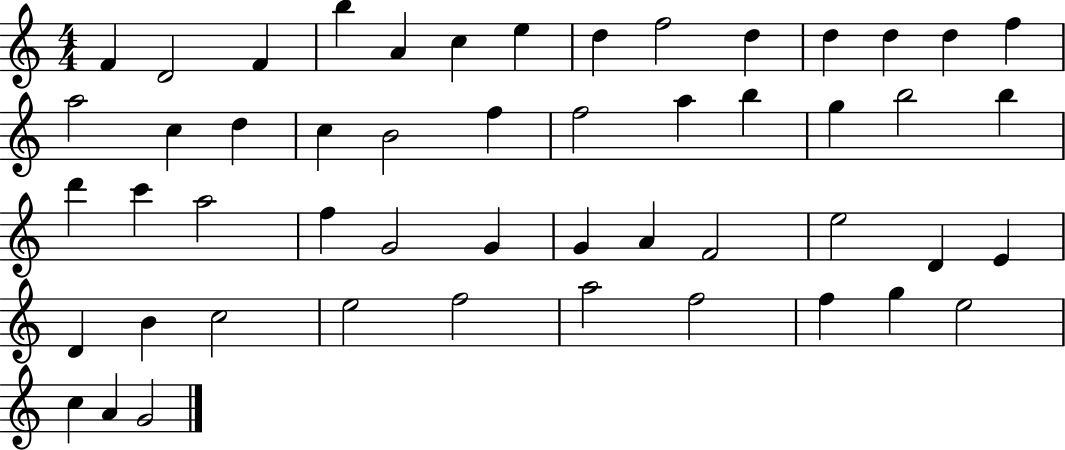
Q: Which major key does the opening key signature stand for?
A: C major